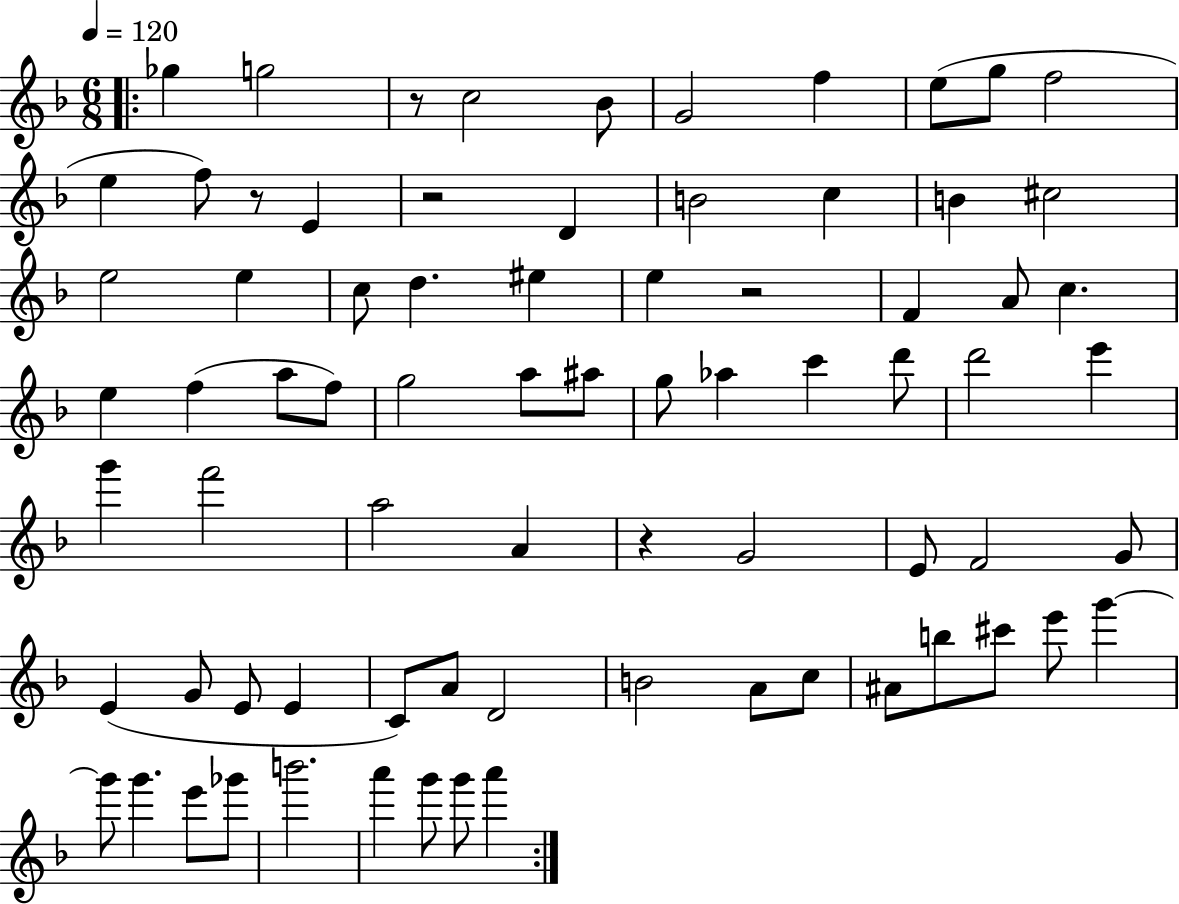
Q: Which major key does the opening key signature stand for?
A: F major